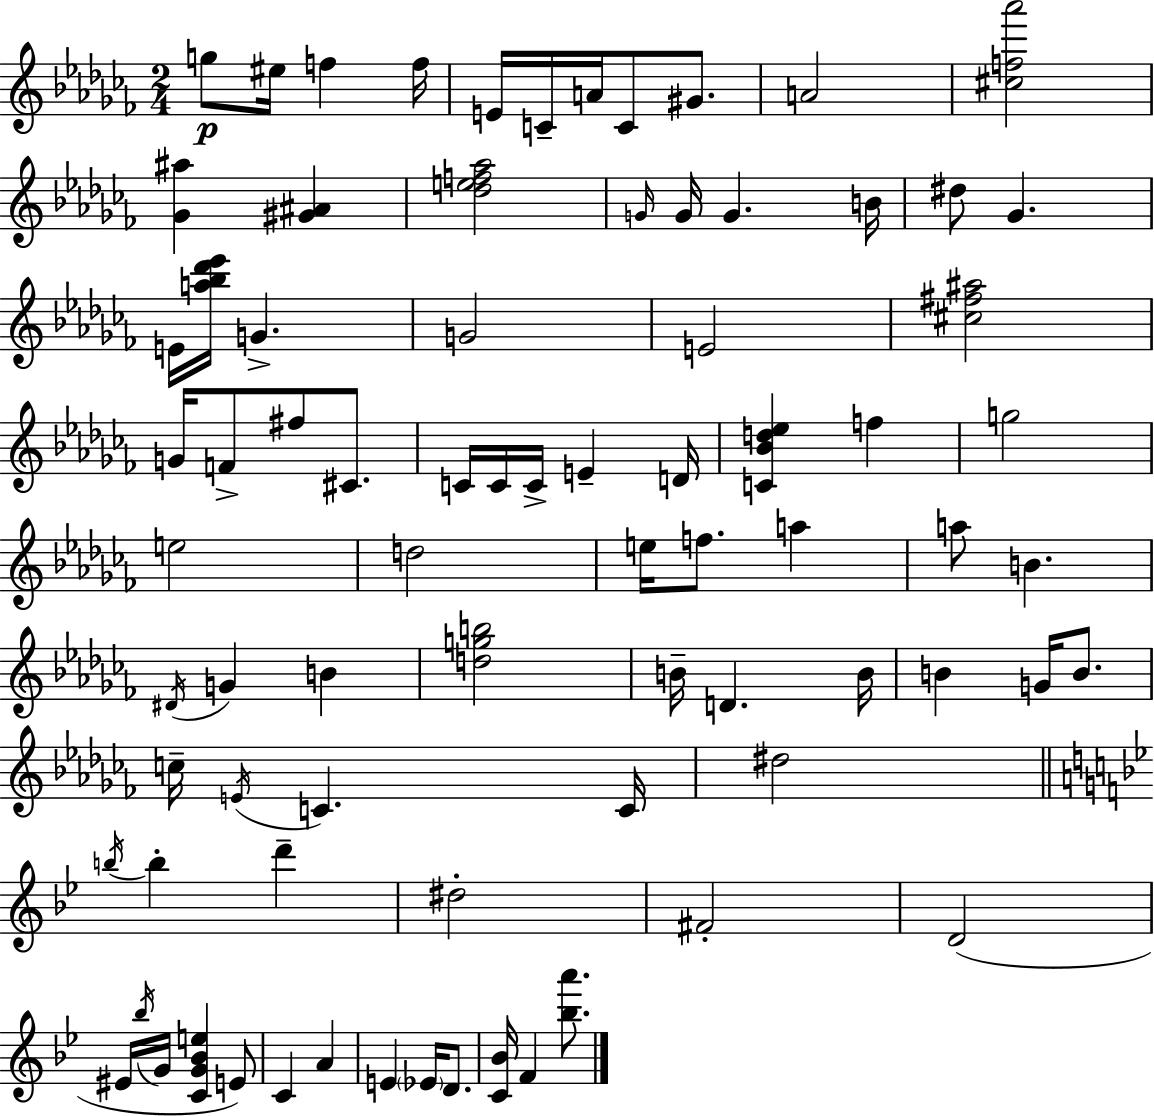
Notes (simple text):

G5/e E#5/s F5/q F5/s E4/s C4/s A4/s C4/e G#4/e. A4/h [C#5,F5,Ab6]/h [Gb4,A#5]/q [G#4,A#4]/q [Db5,E5,F5,Ab5]/h {G4/s} G4/s G4/q. B4/s D#5/e Gb4/q. E4/s [A5,Bb5,Db6,Eb6]/s G4/q. G4/h E4/h [C#5,F#5,A#5]/h G4/s F4/e F#5/e C#4/e. C4/s C4/s C4/s E4/q D4/s [C4,Bb4,D5,Eb5]/q F5/q G5/h E5/h D5/h E5/s F5/e. A5/q A5/e B4/q. {D#4/s} G4/q B4/q [D5,G5,B5]/h B4/s D4/q. B4/s B4/q G4/s B4/e. C5/s {E4/s} C4/q. C4/s D#5/h {B5/s} B5/q D6/q D#5/h F#4/h D4/h E#4/s {Bb5/s} G4/s [C4,G4,Bb4,E5]/q E4/e C4/q A4/q E4/q Eb4/s D4/e. [C4,Bb4]/s F4/q [Bb5,A6]/e.